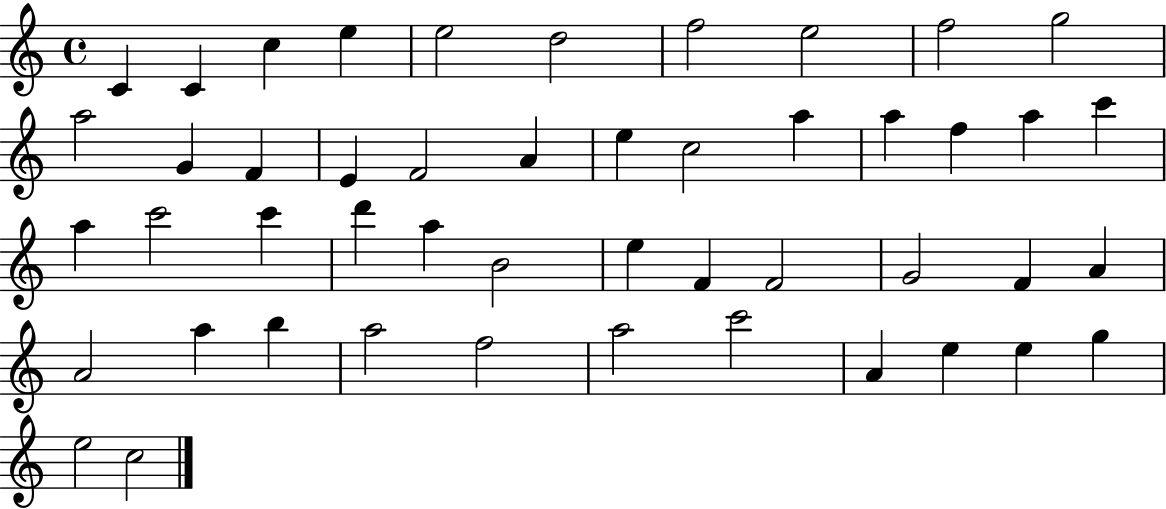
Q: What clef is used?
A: treble